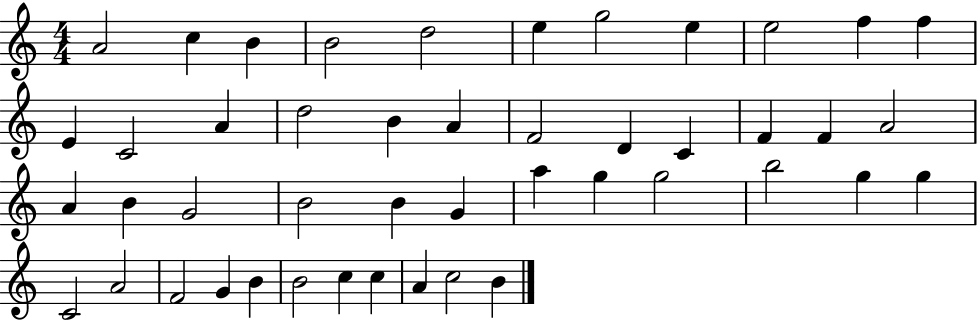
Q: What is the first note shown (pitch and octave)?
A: A4